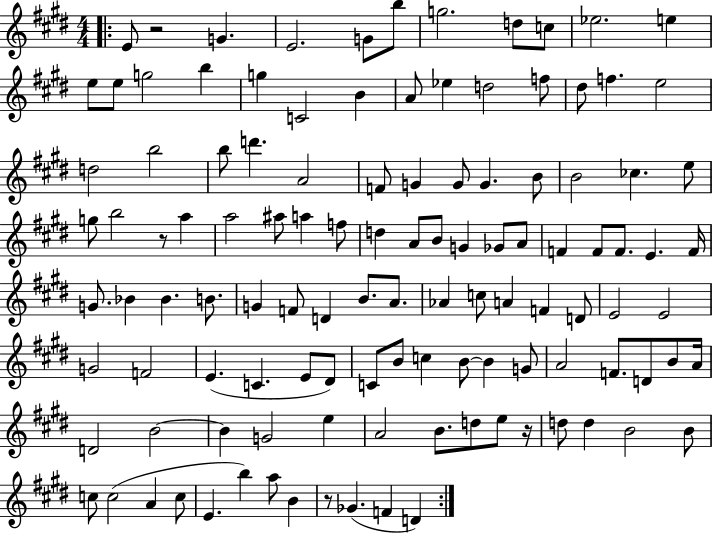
X:1
T:
M:4/4
L:1/8
K:E
|: E z4 =G3 | E6 =G b | =g6 =d =c | _e6 =e2 |
e e =g4 b2 | =g2 =C4 B2 | A _e2 =d4 =f | d =f3 e4 |
=d4 b4 | b =d'3 A4 | =F =G2 =G =G3 B | B4 _c3 e |
=g b4 z a2 | a4 ^a =a2 =f | =d2 A B =G2 _G A | =F2 =F =F3/2 E3 =F/2 |
=G3/2 _B2 _B3 =B3/2 | =G2 =F =D2 B3/2 A3/2 | _A2 =c =A2 =F2 =D | E4 E4 |
=G4 =F4 | (E3 =C3 E D) | =C B =c2 B- B2 =G | A4 =F3/2 =D B A/2 |
=D4 B4- | B2 =G4 e2 | A4 B3/2 =d e z/2 | =d =d2 B4 B |
=c (=c4 A2 =c | E3 b2) a B2 | z (_G3 =F2 =D2) :|